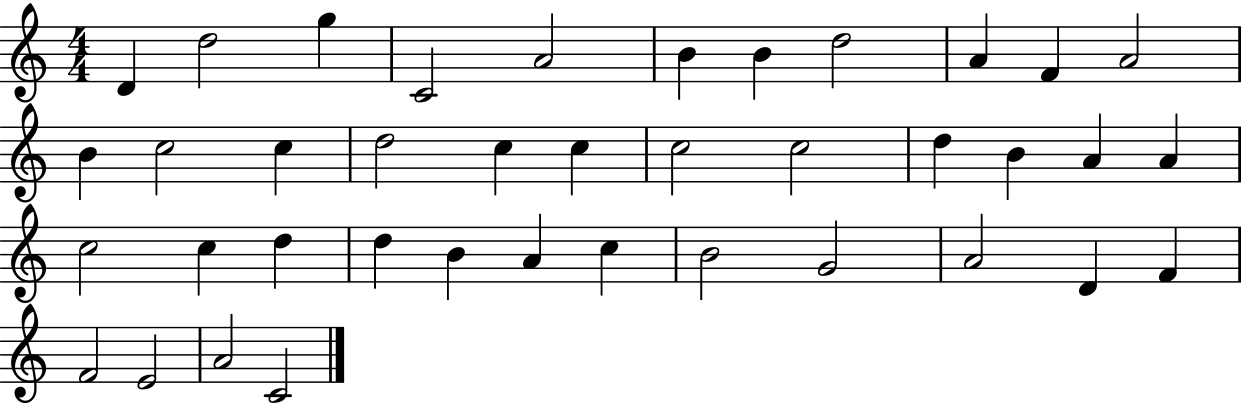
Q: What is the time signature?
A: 4/4